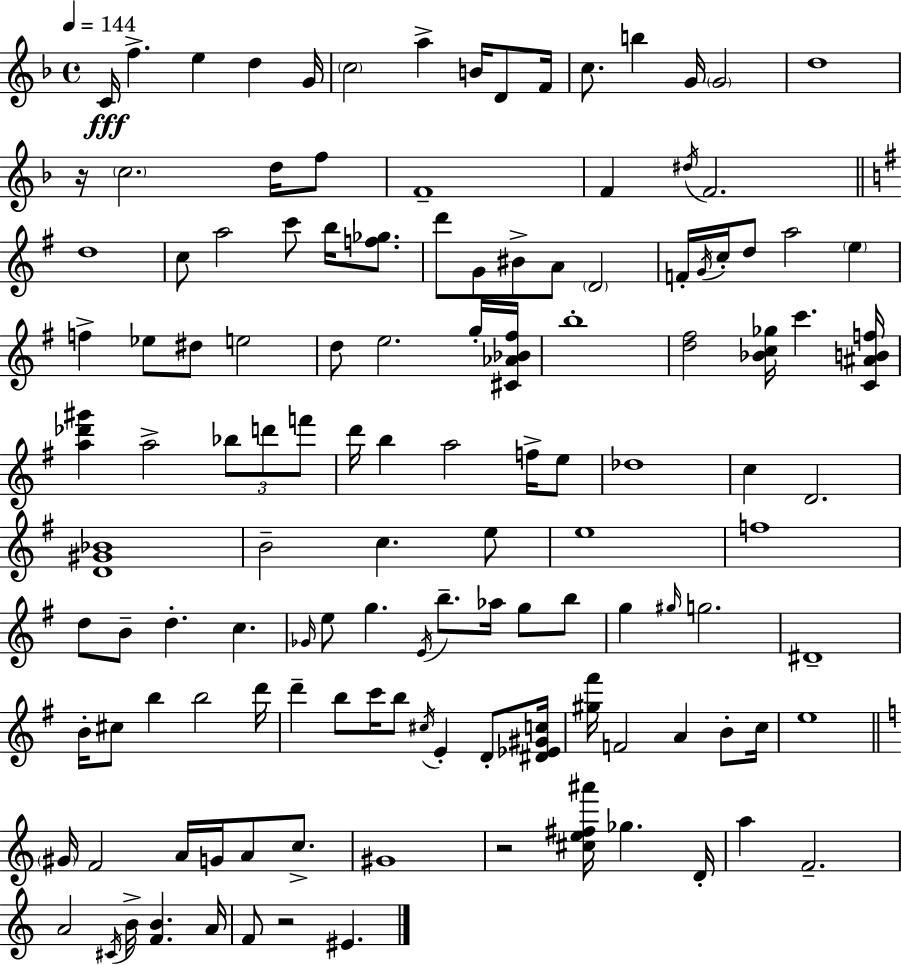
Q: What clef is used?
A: treble